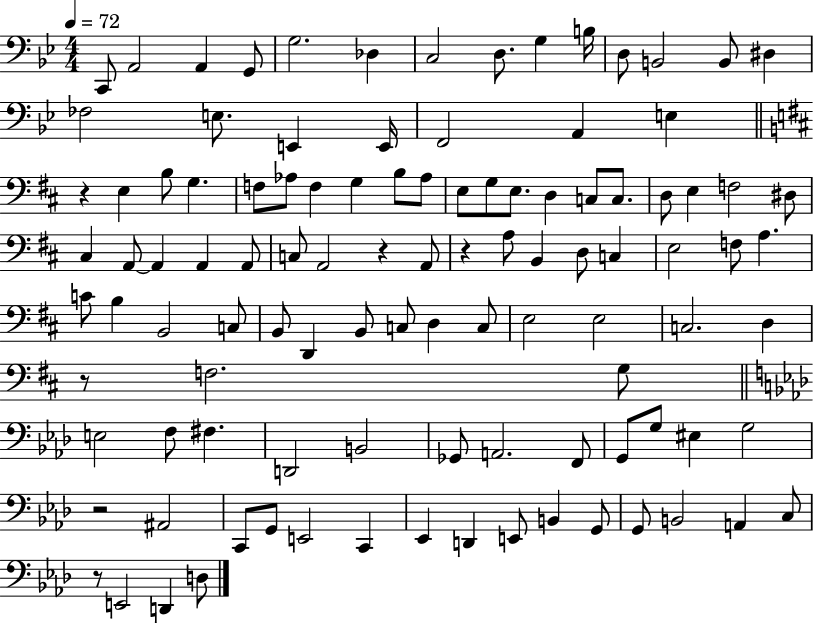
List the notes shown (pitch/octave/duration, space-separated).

C2/e A2/h A2/q G2/e G3/h. Db3/q C3/h D3/e. G3/q B3/s D3/e B2/h B2/e D#3/q Fb3/h E3/e. E2/q E2/s F2/h A2/q E3/q R/q E3/q B3/e G3/q. F3/e Ab3/e F3/q G3/q B3/e Ab3/e E3/e G3/e E3/e. D3/q C3/e C3/e. D3/e E3/q F3/h D#3/e C#3/q A2/e A2/q A2/q A2/e C3/e A2/h R/q A2/e R/q A3/e B2/q D3/e C3/q E3/h F3/e A3/q. C4/e B3/q B2/h C3/e B2/e D2/q B2/e C3/e D3/q C3/e E3/h E3/h C3/h. D3/q R/e F3/h. G3/e E3/h F3/e F#3/q. D2/h B2/h Gb2/e A2/h. F2/e G2/e G3/e E#3/q G3/h R/h A#2/h C2/e G2/e E2/h C2/q Eb2/q D2/q E2/e B2/q G2/e G2/e B2/h A2/q C3/e R/e E2/h D2/q D3/e